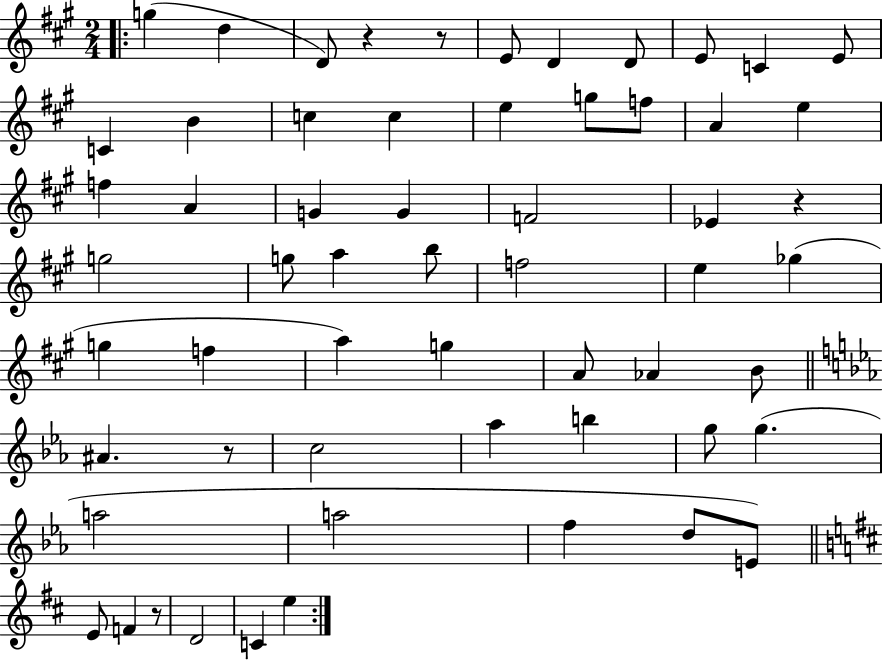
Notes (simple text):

G5/q D5/q D4/e R/q R/e E4/e D4/q D4/e E4/e C4/q E4/e C4/q B4/q C5/q C5/q E5/q G5/e F5/e A4/q E5/q F5/q A4/q G4/q G4/q F4/h Eb4/q R/q G5/h G5/e A5/q B5/e F5/h E5/q Gb5/q G5/q F5/q A5/q G5/q A4/e Ab4/q B4/e A#4/q. R/e C5/h Ab5/q B5/q G5/e G5/q. A5/h A5/h F5/q D5/e E4/e E4/e F4/q R/e D4/h C4/q E5/q